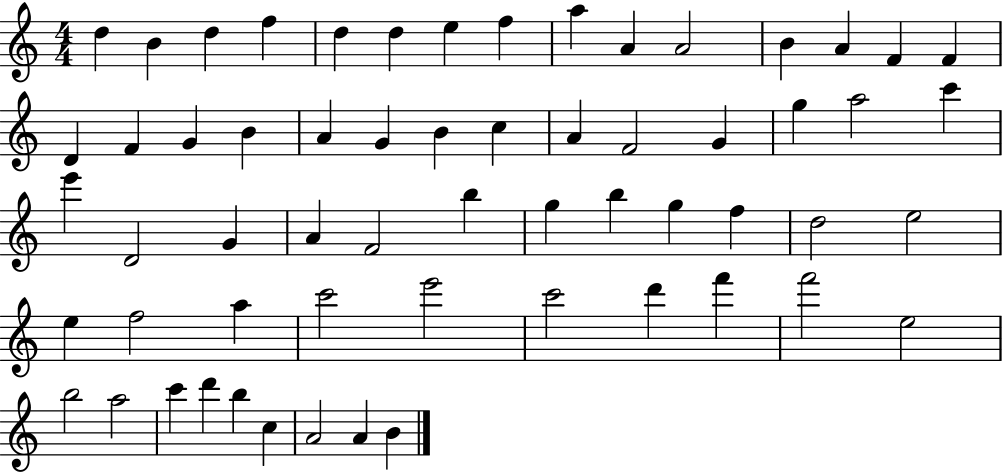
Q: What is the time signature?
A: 4/4